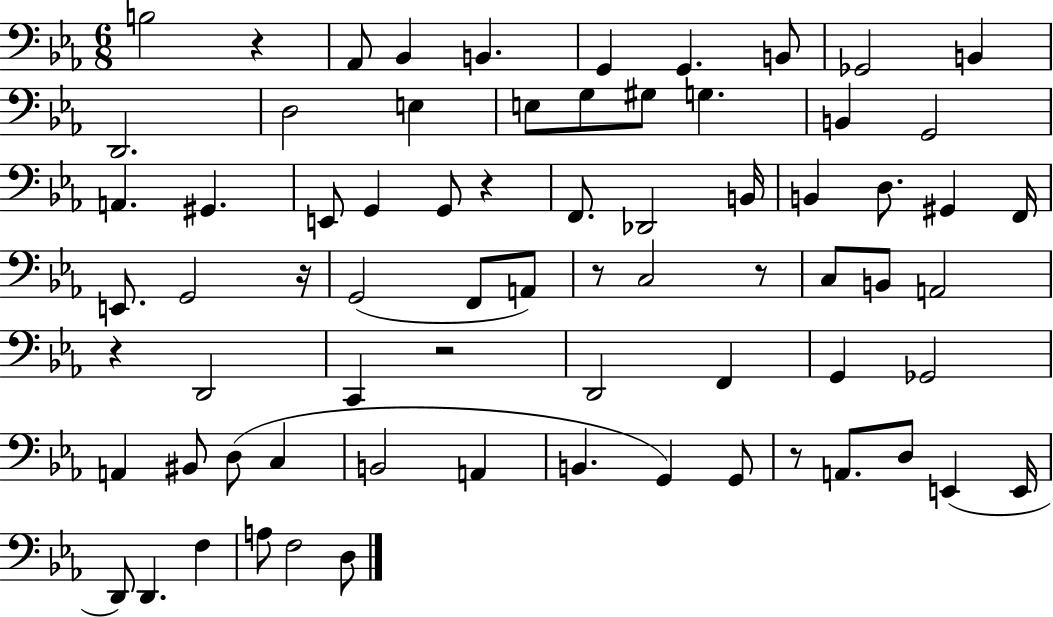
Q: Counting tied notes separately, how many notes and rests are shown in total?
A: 72